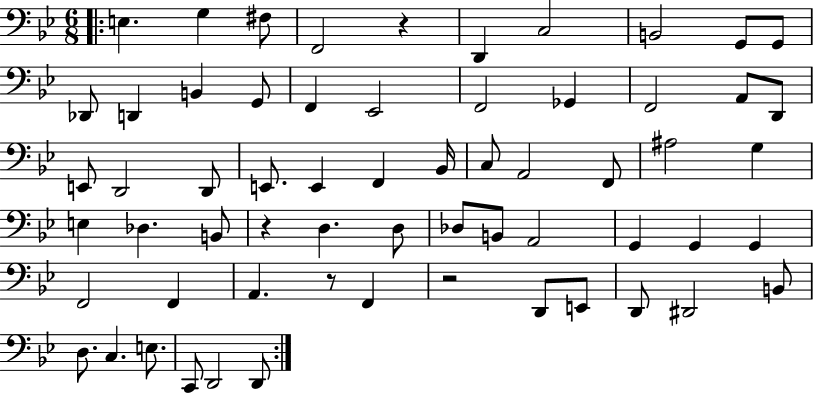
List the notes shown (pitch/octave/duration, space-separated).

E3/q. G3/q F#3/e F2/h R/q D2/q C3/h B2/h G2/e G2/e Db2/e D2/q B2/q G2/e F2/q Eb2/h F2/h Gb2/q F2/h A2/e D2/e E2/e D2/h D2/e E2/e. E2/q F2/q Bb2/s C3/e A2/h F2/e A#3/h G3/q E3/q Db3/q. B2/e R/q D3/q. D3/e Db3/e B2/e A2/h G2/q G2/q G2/q F2/h F2/q A2/q. R/e F2/q R/h D2/e E2/e D2/e D#2/h B2/e D3/e. C3/q. E3/e. C2/e D2/h D2/e